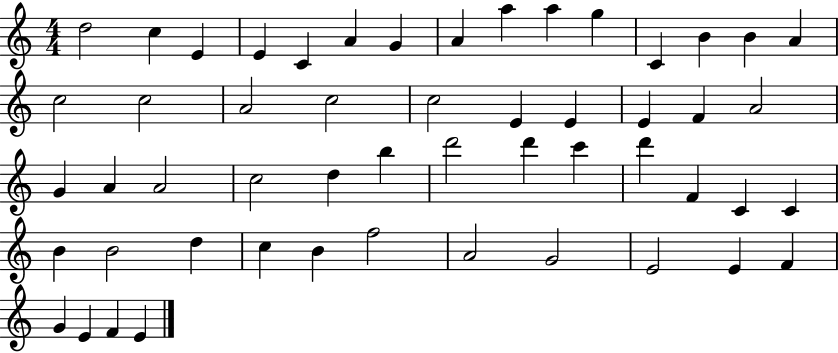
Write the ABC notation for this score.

X:1
T:
M:4/4
L:1/8
K:C
d4 c2 E2 | E2 C2 A2 G2 | A2 a2 a2 g2 | C2 B2 B2 A2 |
c4 c4 | A4 c4 | c4 E2 E2 | E2 F2 A4 |
G2 A2 A4 | c4 d2 b2 | d'4 d'2 c'2 | d'2 F2 C2 C2 |
B2 B4 d2 | c2 B2 f4 | A4 G4 | E4 E2 F2 |
G2 E2 F2 E2 |]